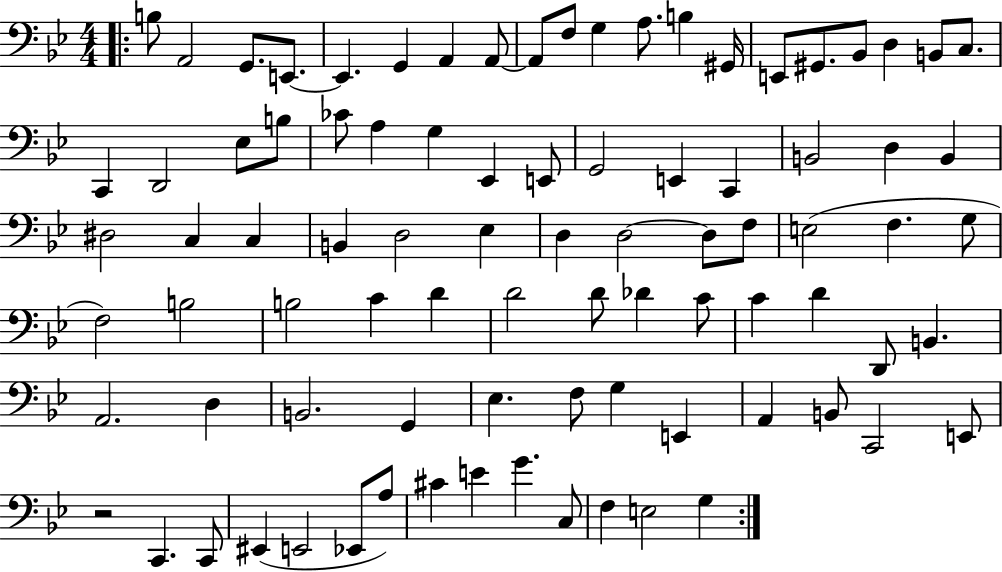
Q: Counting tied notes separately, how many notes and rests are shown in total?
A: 87